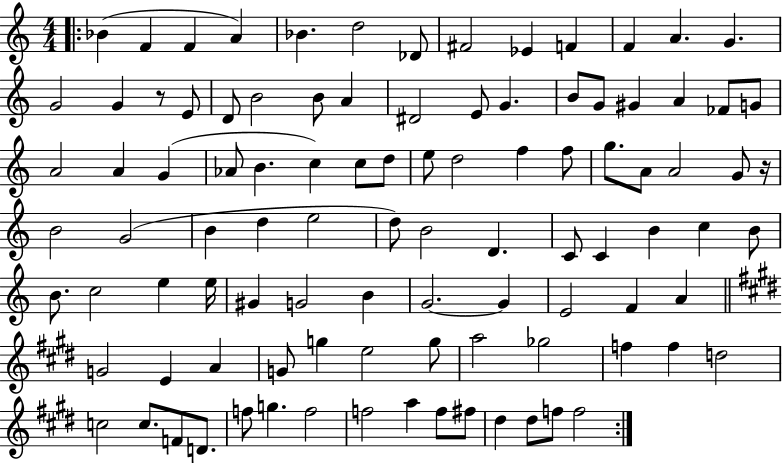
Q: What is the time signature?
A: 4/4